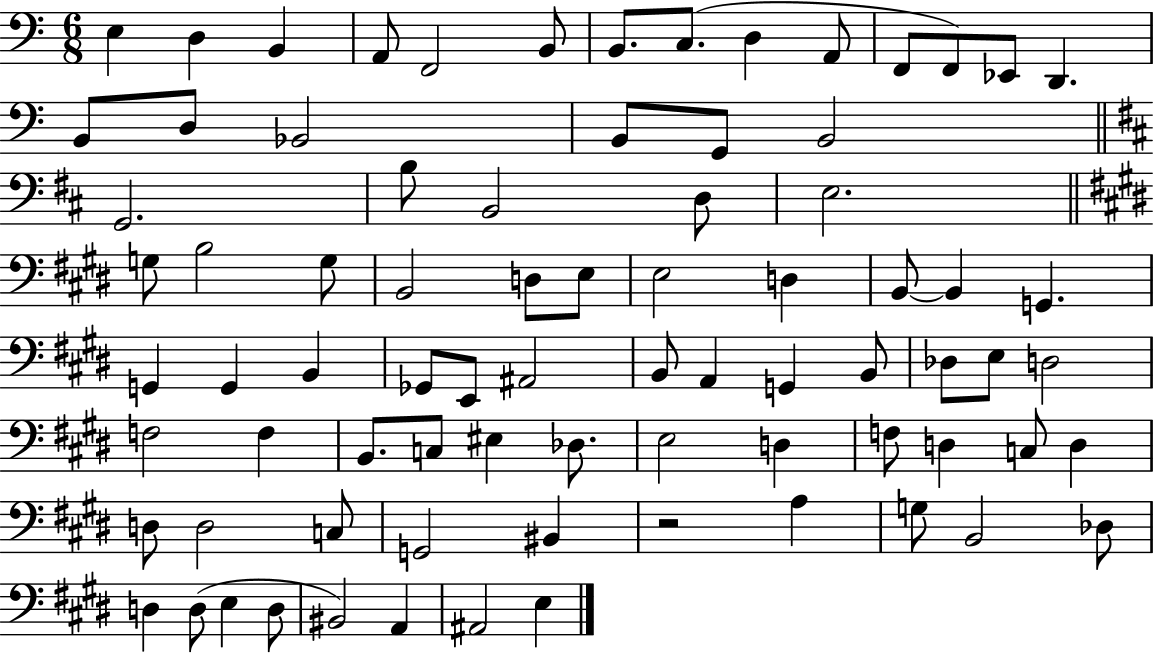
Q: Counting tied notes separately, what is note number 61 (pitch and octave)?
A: D3